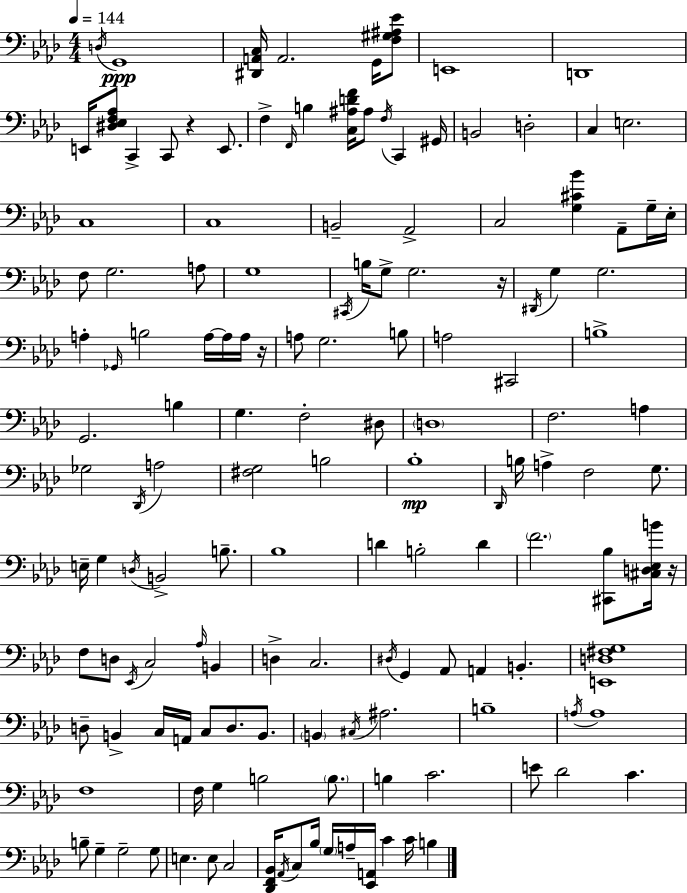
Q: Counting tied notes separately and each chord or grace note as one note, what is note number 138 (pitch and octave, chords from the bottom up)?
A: A3